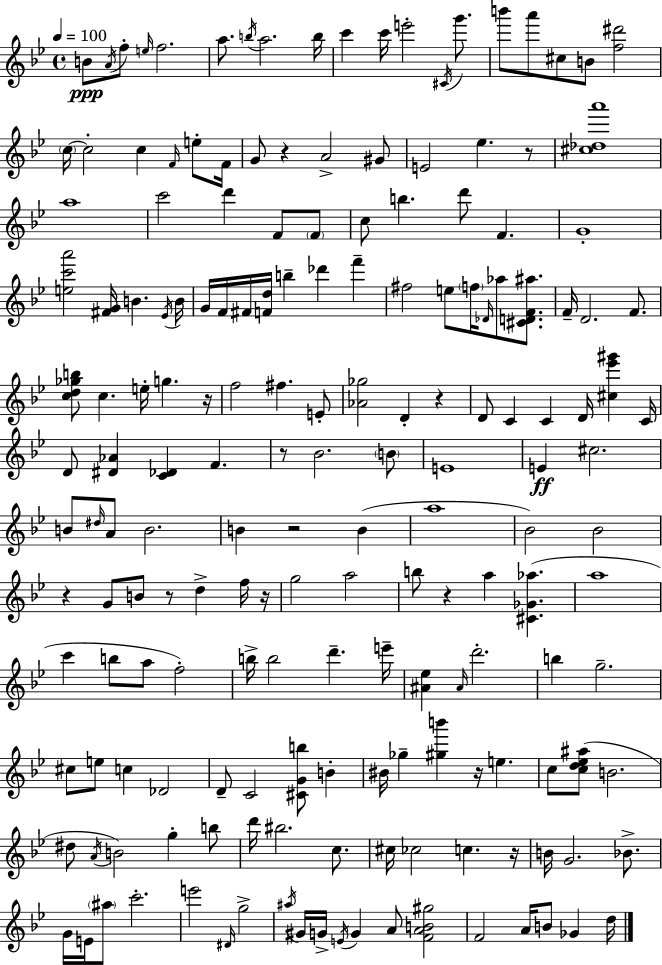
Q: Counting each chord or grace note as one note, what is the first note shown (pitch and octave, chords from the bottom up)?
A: B4